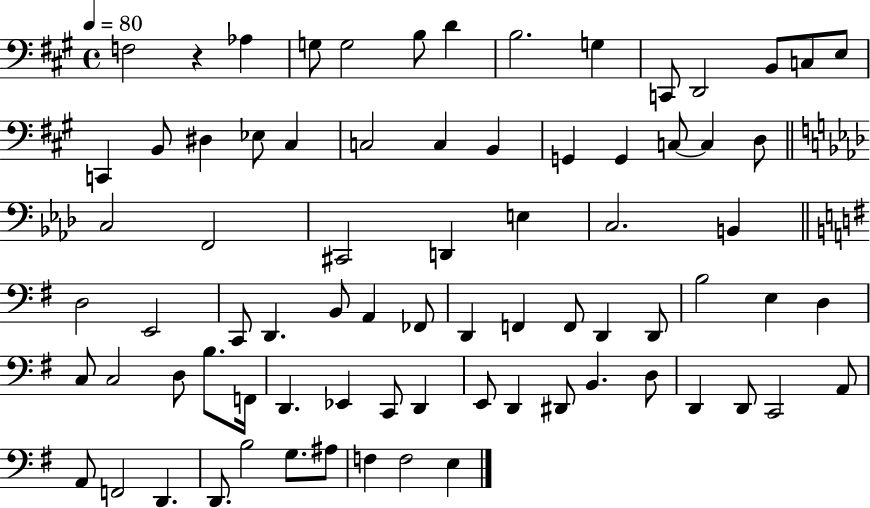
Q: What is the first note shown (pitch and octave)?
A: F3